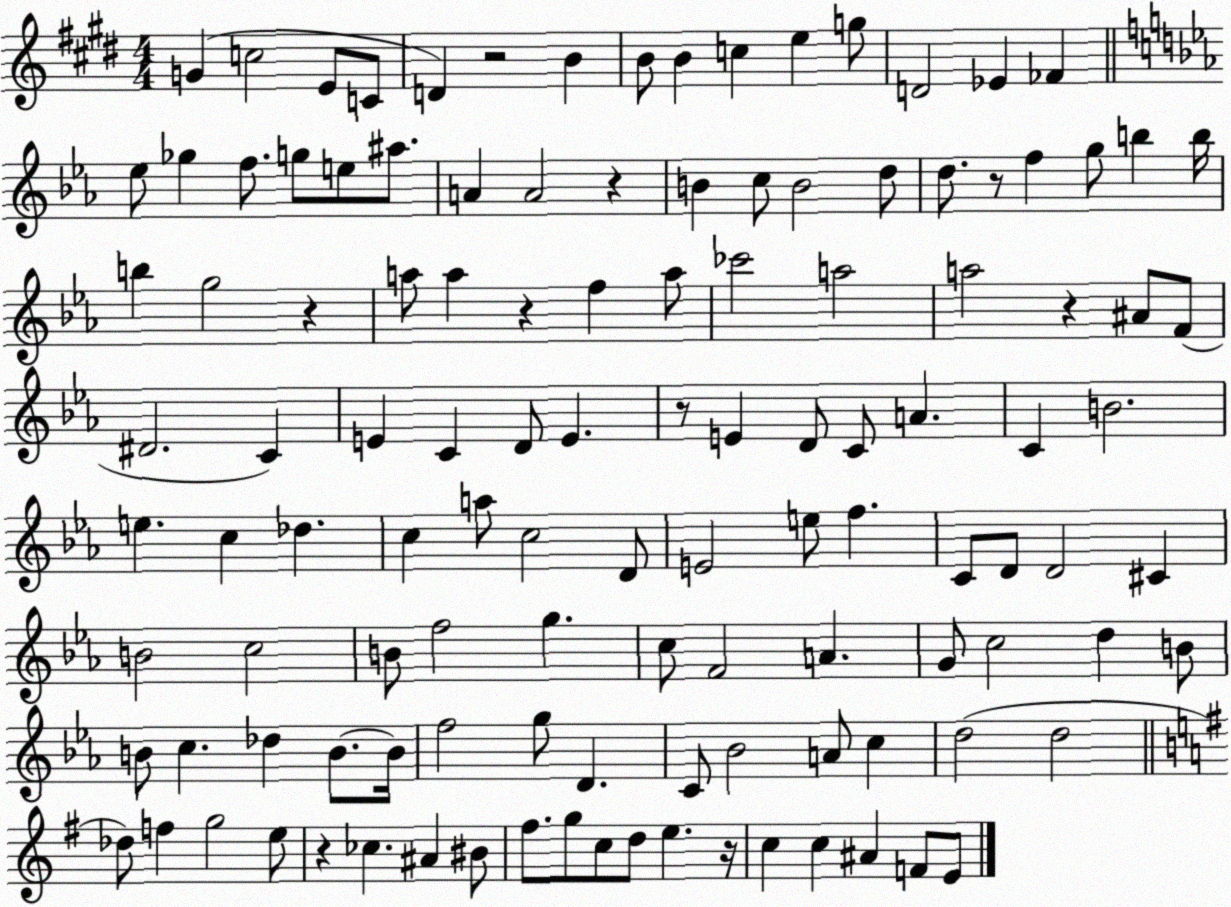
X:1
T:
M:4/4
L:1/8
K:E
(=G2 =c4 E =C | =D2) z4 B2 | B B2 =c2 e2 =g | =D4 _E2 _F2 ||
K:Cm
e _g2 f3/2 =g =e ^a3/2 | =A2 =A4 z2 | =B2 c =B4 d | d3/2 z f2 g =b2 =b/2 |
=b2 g4 z2 | =a =a2 z2 f2 =a | _c'4 =a4 | =a4 z2 ^A (F |
^D6 C2) | =E2 C2 D =E3 | z =E2 D C =A3 | C2 =B6 |
=e3 c2 _d3 | c2 =a c4 D | =E4 =e f3 | C D D4 ^C2 |
=B4 c4 | =B f4 g3 | c F4 =A3 | G c4 d2 =B |
=B c3 _d2 =B3/2- =B/2 | f4 g D3 | C B4 =A c2 | (d4 d4 ||
K:Em
_d) =f2 g4 e | z2 _c3 ^A2 ^B | f3/2 g c d e3 z/2 | c2 c2 ^A2 =F E |]